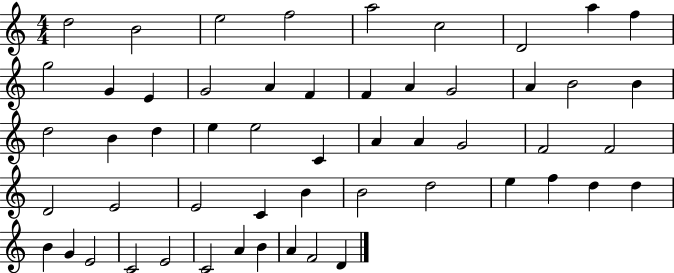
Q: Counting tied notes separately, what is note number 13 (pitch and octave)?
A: G4